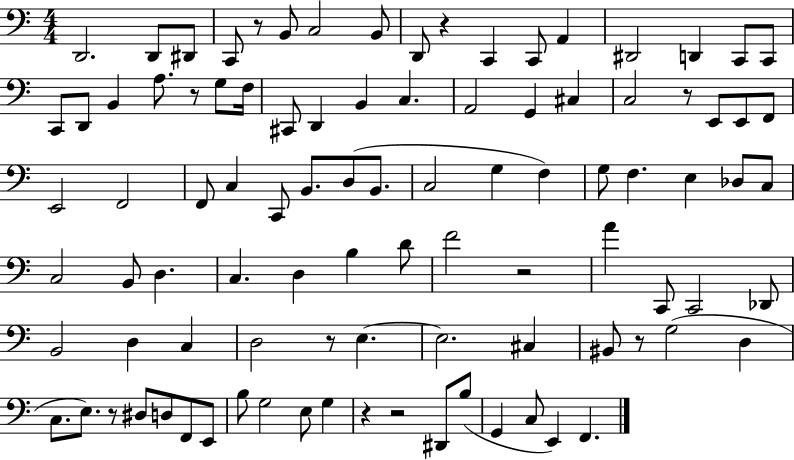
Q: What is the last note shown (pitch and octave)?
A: F2